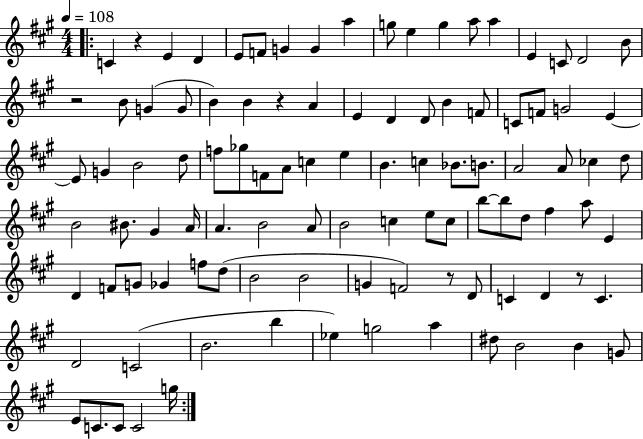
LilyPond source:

{
  \clef treble
  \numericTimeSignature
  \time 4/4
  \key a \major
  \tempo 4 = 108
  \repeat volta 2 { \bar ".|:" c'4 r4 e'4 d'4 | e'8 f'8 g'4 g'4 a''4 | g''8 e''4 g''4 a''8 a''4 | e'4 c'8 d'2 b'8 | \break r2 b'8 g'4( g'8 | b'4) b'4 r4 a'4 | e'4 d'4 d'8 b'4 f'8 | c'8 f'8 g'2 e'4~ | \break e'8 g'4 b'2 d''8 | f''8 ges''8 f'8 a'8 c''4 e''4 | b'4. c''4 bes'8. b'8. | a'2 a'8 ces''4 d''8 | \break b'2 bis'8. gis'4 a'16 | a'4. b'2 a'8 | b'2 c''4 e''8 c''8 | b''8~ b''8 d''8 fis''4 a''8 e'4 | \break d'4 f'8 g'8 ges'4 f''8 d''8( | b'2 b'2 | g'4 f'2) r8 d'8 | c'4 d'4 r8 c'4. | \break d'2 c'2( | b'2. b''4 | ees''4) g''2 a''4 | dis''8 b'2 b'4 g'8 | \break e'8 c'8. c'8 c'2 g''16 | }
}